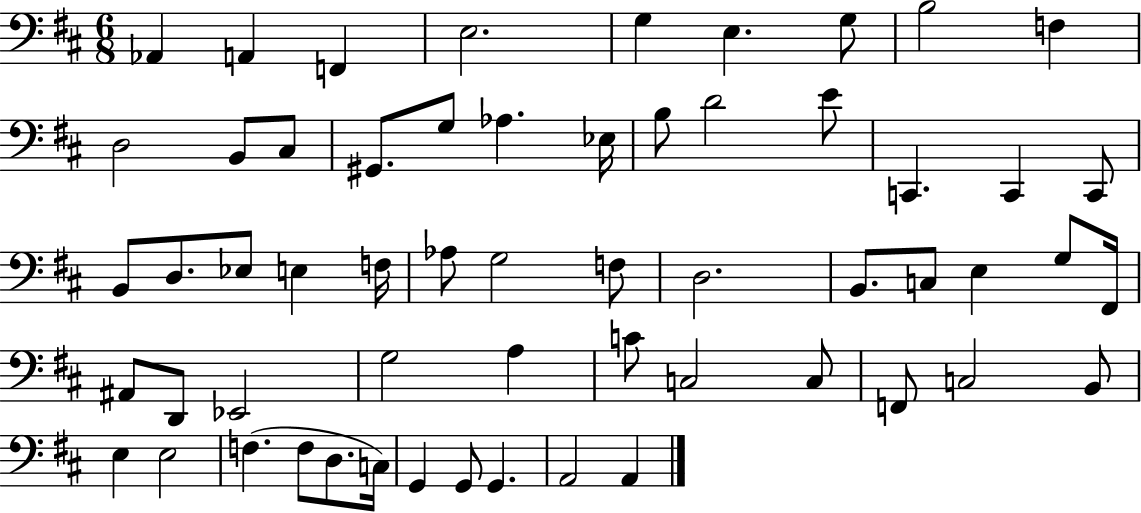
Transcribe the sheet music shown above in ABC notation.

X:1
T:
M:6/8
L:1/8
K:D clef=bass
_A,,2 =A,,2 =F,,2 | E,6 | G,2 E,3 G, | B,4 =F,2 |
D,4 B,, C, | ^G,,3/2 =G, _A,3 _E,/2 | B, D4 E | =C,,3 =C,,2 =C,, |
B,, D,3/2 _E, =E,2 =F,/2 | _A, G,4 =F, | D,6 | B,,3/2 =C, E,2 G, F,,/2 |
^A,, D,, _E,,4 | G,4 A,2 | =C =C,4 =C, | =F,, =C,4 B,, |
E,2 E,4 | (=F,3 =F, D,3/2 =C,/2) | G,,2 G,, G,,3 | A,,4 A,,2 |]